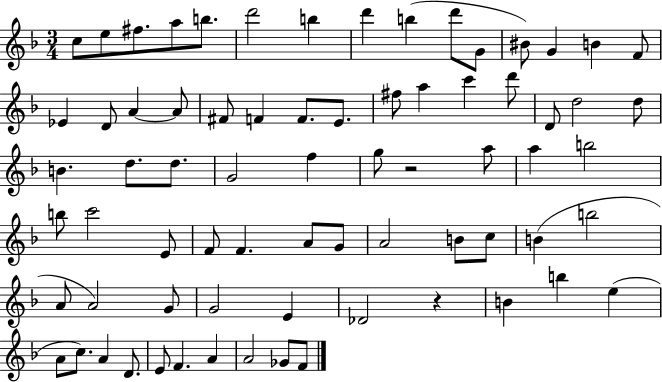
X:1
T:
M:3/4
L:1/8
K:F
c e ^f3/2 a =b3/2 | d'4 =b2 | d'2 (=b2 d' G | ^B) G2 =B2 F |
_E2 D A2- A | ^F =F2 =F3/2 E3/2 | ^f a2 c'2 d' | D d4 d |
=B3 d3/2 d3/2 | G4 f2 | g z4 a | a2 =b4 |
=b c'4 E | F F3 A G | A4 =B c | (=B2 =b4 |
A A4) G | G4 E2 | _D4 z2 | =B2 =b2 (e2 |
A c3/2) A2 D3/2 | E F3 A2 | A4 _G F |]